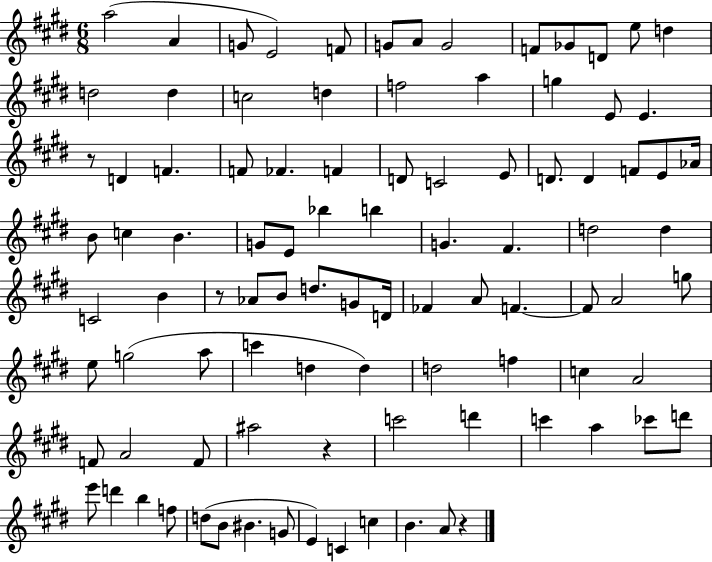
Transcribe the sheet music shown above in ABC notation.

X:1
T:
M:6/8
L:1/8
K:E
(a4 A2 | =G E4) =F | =G A =G4 | =F _G =D e =d2 |
=d4 =d2 | =c4 =d2 | =f4 a2 | =g2 E E3 |
z =D2 =F3 | =F _F3 =F2 | =D =C4 E | =D3/2 =D2 =F E _A/2 |
B =c2 B3 | =G E _b2 =b2 | =G3 F3 | =d4 =d2 |
=C4 B2 | z _A B =d3/2 =G =D/2 | _F2 A =F3- | =F A4 =g |
e (=g4 a | =c'2 =d2 =d2) | =d4 =f2 | =c2 A4 |
=F A4 =F | ^a4 z2 | =c'4 =d'2 | =c'2 a2 _c' =d' |
e' =d'2 b2 =f | (=d B ^B3 =G | E2) =C2 =c2 | B3 A z2 |]